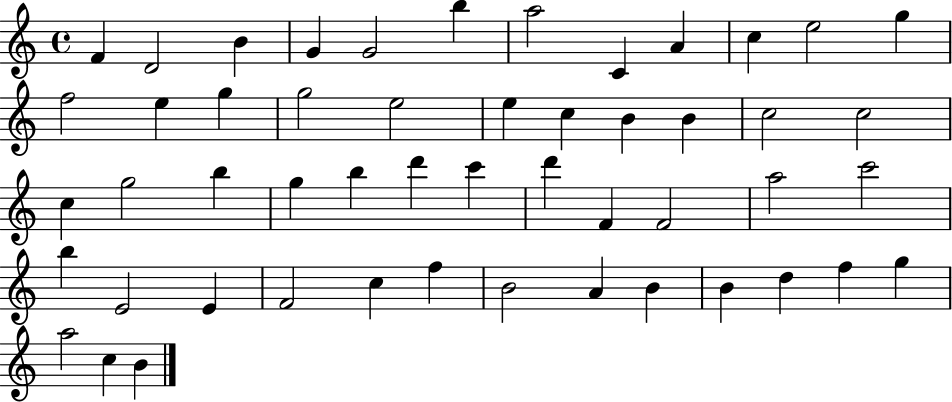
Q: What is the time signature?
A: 4/4